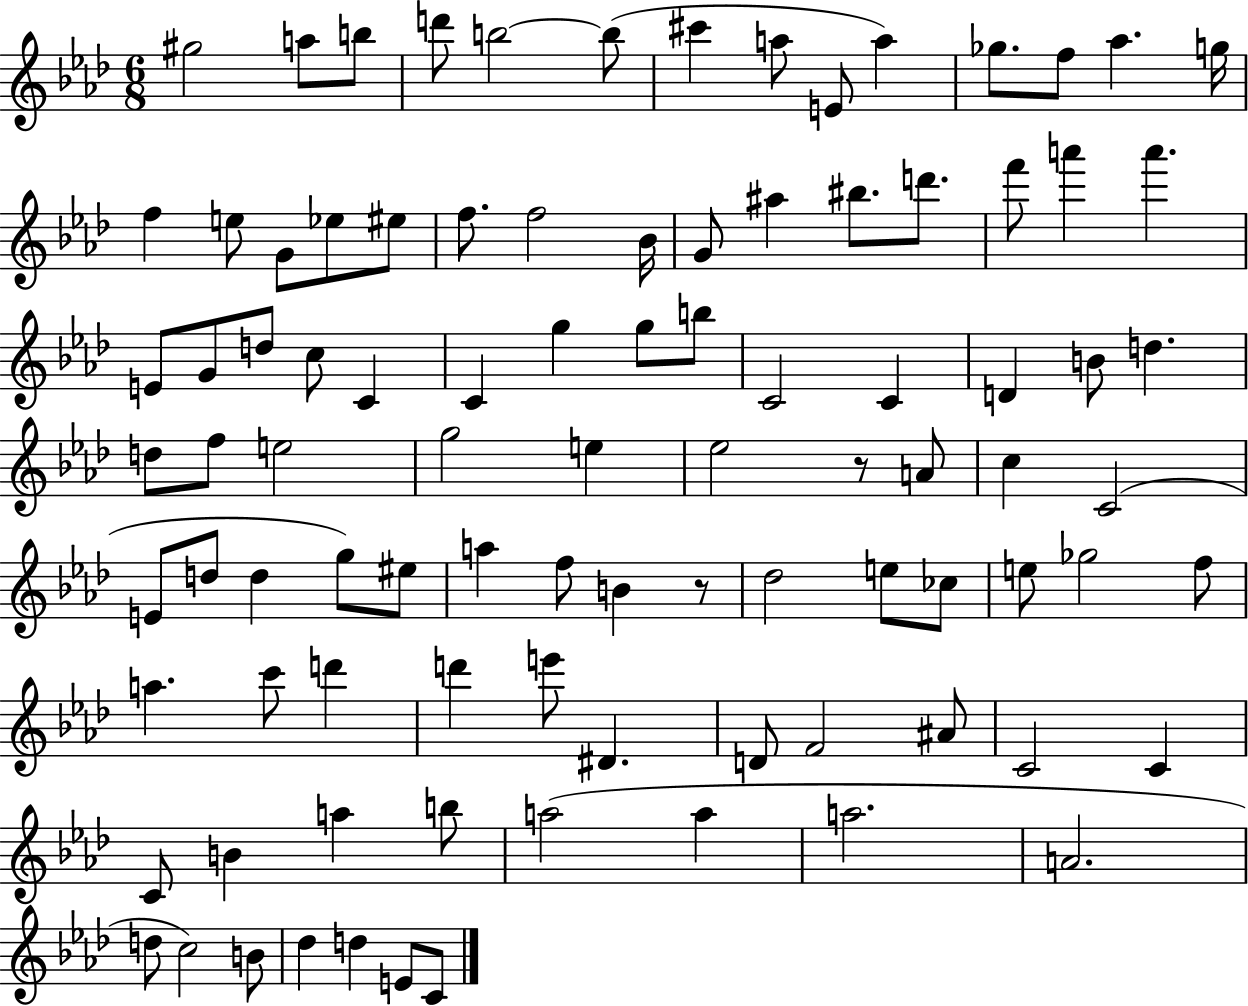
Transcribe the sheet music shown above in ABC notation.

X:1
T:
M:6/8
L:1/8
K:Ab
^g4 =a =b | =d' =b4- (=b | ^c'2 =a =E =a2) | _g3/2 f a3 =g/2 |
f2 =e G _e ^e | f3/2 f4 B/2 | G ^a2 ^b3/2 =d'3/2 | f' =a'2 =a'3 |
=E G =d c C2 | C2 g2 g =b | C4 C2 | =D2 =B =d3 |
=d f =e4 | g4 =e2 | e4 z =A | c2 (C4 |
=E =d =d2 g) ^e | =a2 f =B2 z | d4 =e _c | =e _g4 f |
=a3 c' =d'2 | =d'2 =e' ^D3 | =D F4 ^A | C4 C2 |
C =B2 =a2 =b | (=a4 =a2 | =a6 | =A6 |
=d c4) =B | d2 =d2 =E C |]